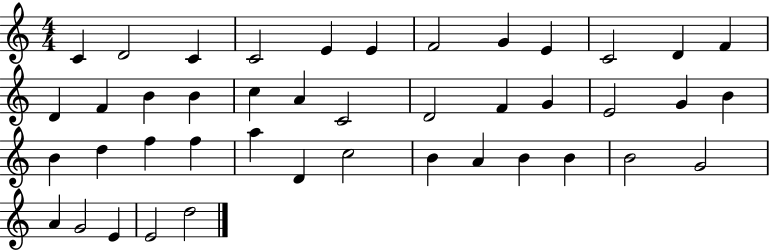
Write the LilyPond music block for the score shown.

{
  \clef treble
  \numericTimeSignature
  \time 4/4
  \key c \major
  c'4 d'2 c'4 | c'2 e'4 e'4 | f'2 g'4 e'4 | c'2 d'4 f'4 | \break d'4 f'4 b'4 b'4 | c''4 a'4 c'2 | d'2 f'4 g'4 | e'2 g'4 b'4 | \break b'4 d''4 f''4 f''4 | a''4 d'4 c''2 | b'4 a'4 b'4 b'4 | b'2 g'2 | \break a'4 g'2 e'4 | e'2 d''2 | \bar "|."
}